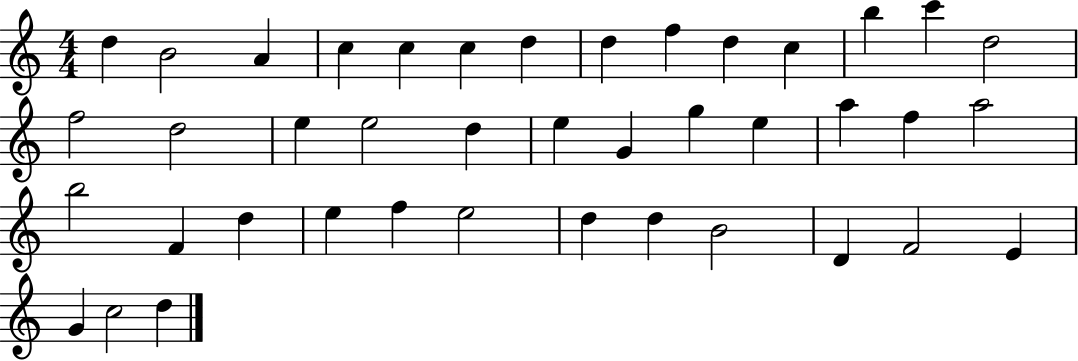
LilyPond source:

{
  \clef treble
  \numericTimeSignature
  \time 4/4
  \key c \major
  d''4 b'2 a'4 | c''4 c''4 c''4 d''4 | d''4 f''4 d''4 c''4 | b''4 c'''4 d''2 | \break f''2 d''2 | e''4 e''2 d''4 | e''4 g'4 g''4 e''4 | a''4 f''4 a''2 | \break b''2 f'4 d''4 | e''4 f''4 e''2 | d''4 d''4 b'2 | d'4 f'2 e'4 | \break g'4 c''2 d''4 | \bar "|."
}